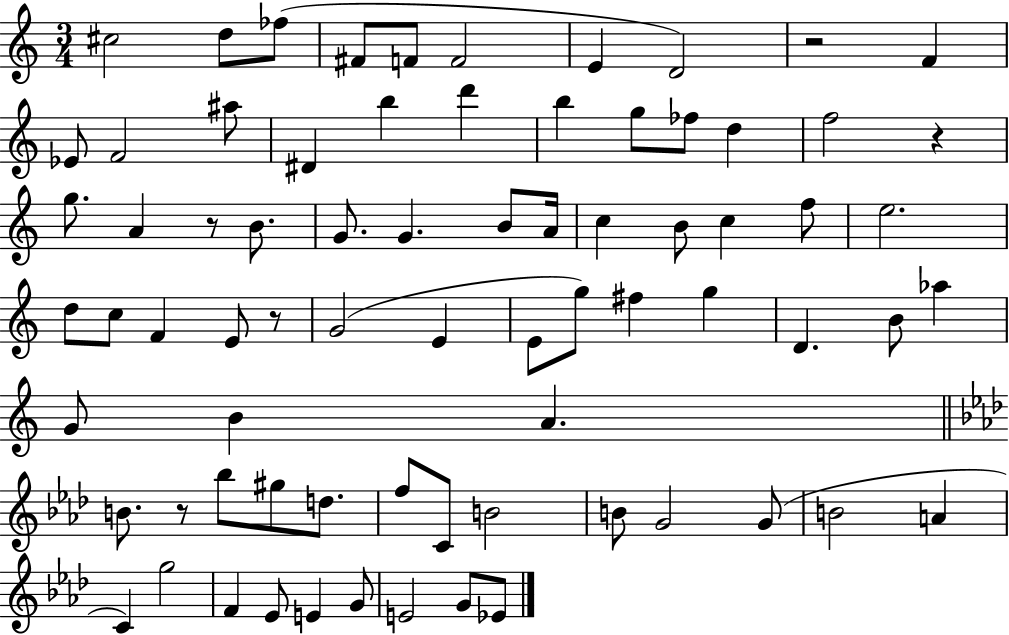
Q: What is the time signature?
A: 3/4